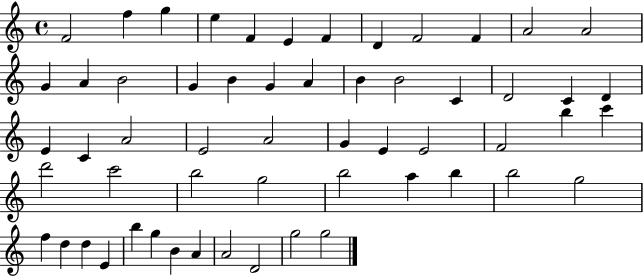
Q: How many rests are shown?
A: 0